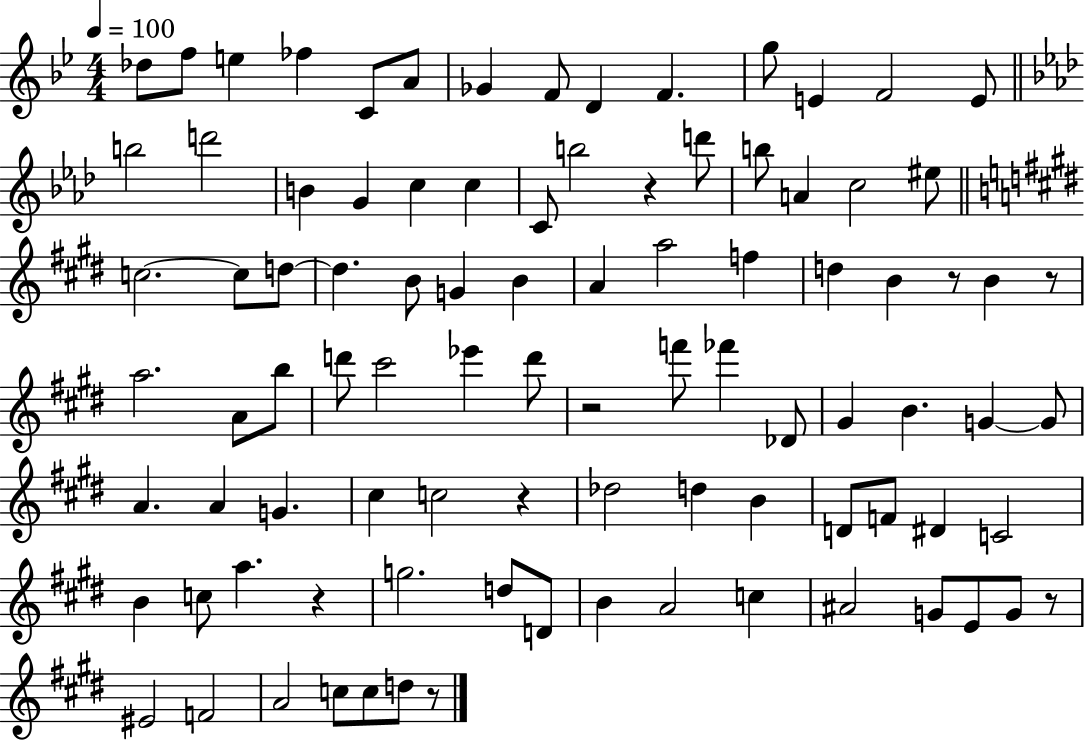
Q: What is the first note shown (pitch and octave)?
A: Db5